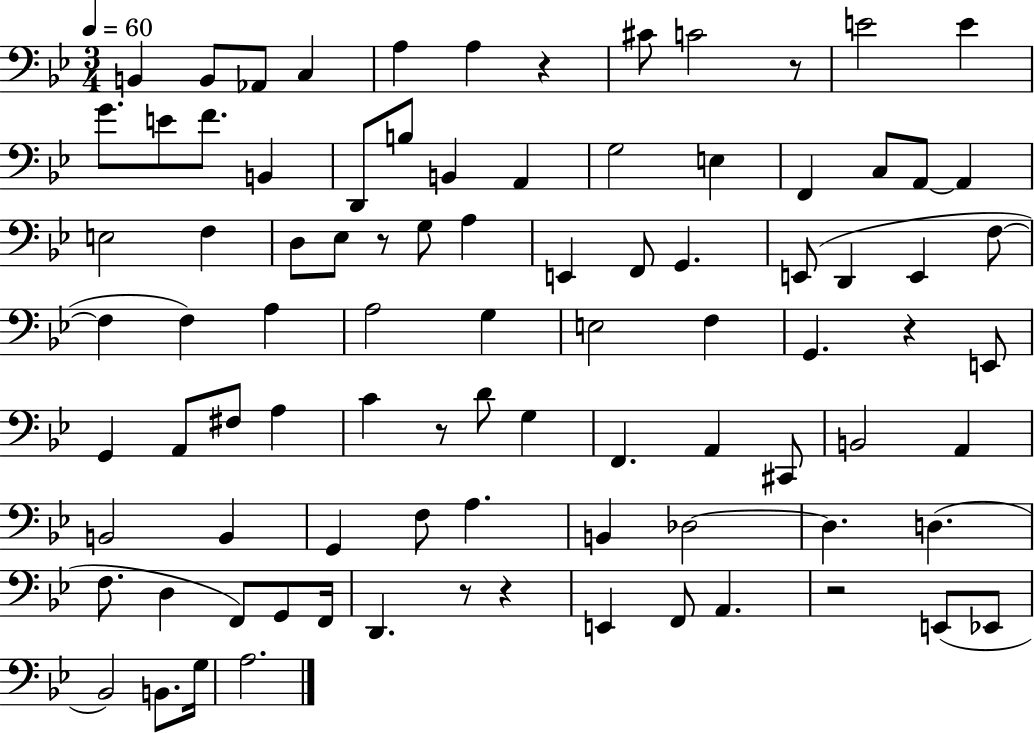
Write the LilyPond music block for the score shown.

{
  \clef bass
  \numericTimeSignature
  \time 3/4
  \key bes \major
  \tempo 4 = 60
  b,4 b,8 aes,8 c4 | a4 a4 r4 | cis'8 c'2 r8 | e'2 e'4 | \break g'8. e'8 f'8. b,4 | d,8 b8 b,4 a,4 | g2 e4 | f,4 c8 a,8~ a,4 | \break e2 f4 | d8 ees8 r8 g8 a4 | e,4 f,8 g,4. | e,8( d,4 e,4 f8~ | \break f4 f4) a4 | a2 g4 | e2 f4 | g,4. r4 e,8 | \break g,4 a,8 fis8 a4 | c'4 r8 d'8 g4 | f,4. a,4 cis,8 | b,2 a,4 | \break b,2 b,4 | g,4 f8 a4. | b,4 des2~ | des4. d4.( | \break f8. d4 f,8) g,8 f,16 | d,4. r8 r4 | e,4 f,8 a,4. | r2 e,8( ees,8 | \break bes,2) b,8. g16 | a2. | \bar "|."
}